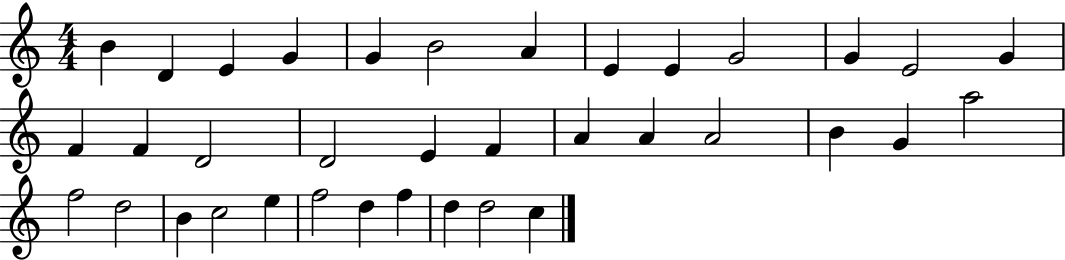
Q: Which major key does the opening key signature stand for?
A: C major